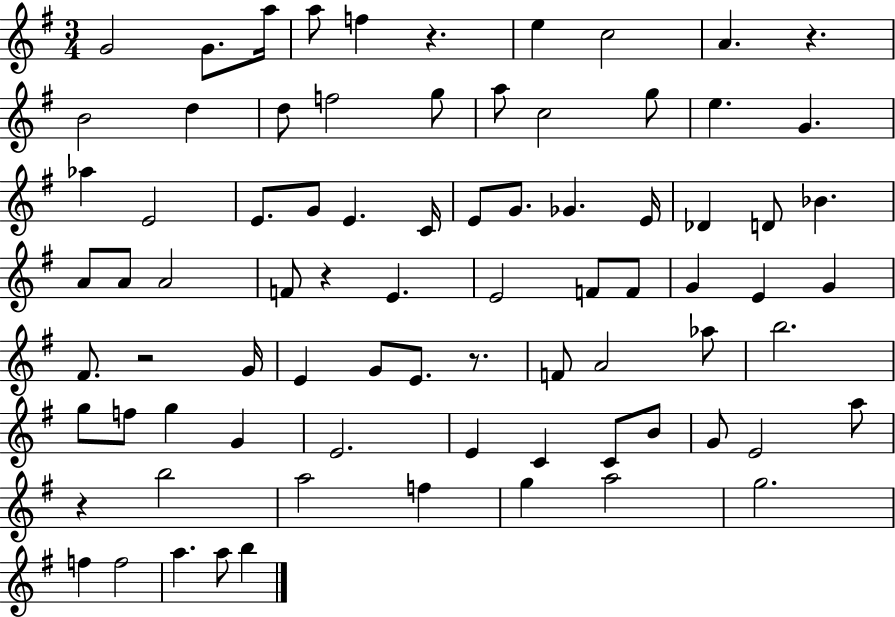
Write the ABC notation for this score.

X:1
T:
M:3/4
L:1/8
K:G
G4 G3/2 a/2 | a =f2 z3 | e2 c4 | A3 z3 |
B4 d2 | d =f4 g | a c4 g | e3 G3 |
_a2 E4 | E3/2 G E3 C/2 | E G3/2 _G3 E/2 | _D2 =D _B3 |
A A A4 | =F z2 E3 | E4 =F =F | G2 E2 G2 |
F3/2 z4 G/2 | E2 G E3/2 z3/2 | =F A4 _a | b6 |
g =f g2 G2 | E6 | E2 C2 C B | G E4 a |
z2 b4 | a4 =f2 | g2 a4 | g6 |
=f2 =f4 | a3 a b2 |]